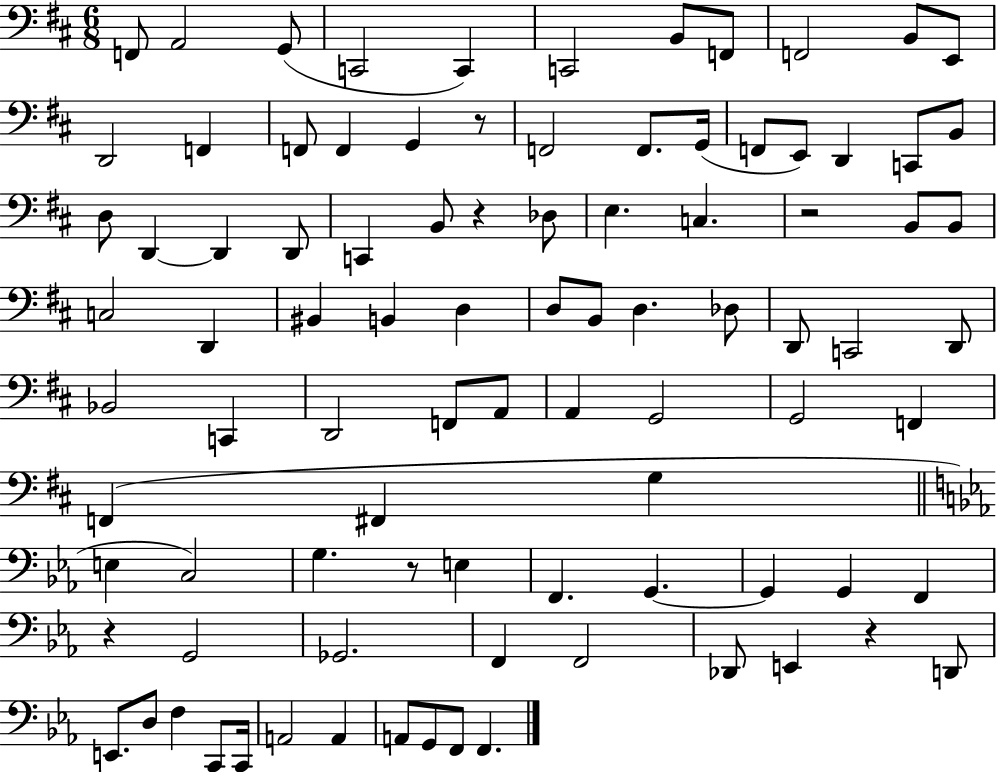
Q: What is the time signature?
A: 6/8